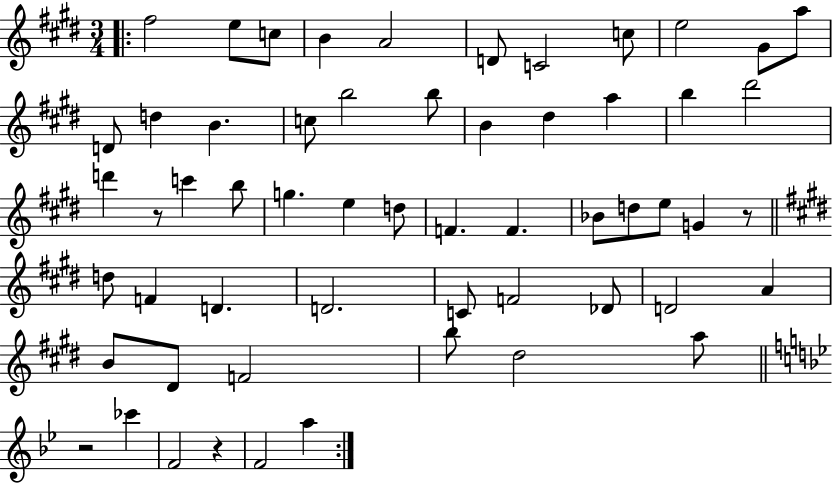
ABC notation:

X:1
T:
M:3/4
L:1/8
K:E
|: f4 e =c | B2 A4 | =D =C4 =c | e4 G a |
=D =d2 B3 | =c b4 b | B2 d2 a2 | b2 d'4 |
=d'2 z =c'2 b | =g3 e2 =d | =F3 =F3 | _B =d e =G2 z ||
K:E
=d =F2 =D3 | =D6 | =C =F4 _D | =D4 A2 |
B D =F4 | b d4 a ||
K:Gm
z4 _c'2 | F4 z2 | F4 a2 :|